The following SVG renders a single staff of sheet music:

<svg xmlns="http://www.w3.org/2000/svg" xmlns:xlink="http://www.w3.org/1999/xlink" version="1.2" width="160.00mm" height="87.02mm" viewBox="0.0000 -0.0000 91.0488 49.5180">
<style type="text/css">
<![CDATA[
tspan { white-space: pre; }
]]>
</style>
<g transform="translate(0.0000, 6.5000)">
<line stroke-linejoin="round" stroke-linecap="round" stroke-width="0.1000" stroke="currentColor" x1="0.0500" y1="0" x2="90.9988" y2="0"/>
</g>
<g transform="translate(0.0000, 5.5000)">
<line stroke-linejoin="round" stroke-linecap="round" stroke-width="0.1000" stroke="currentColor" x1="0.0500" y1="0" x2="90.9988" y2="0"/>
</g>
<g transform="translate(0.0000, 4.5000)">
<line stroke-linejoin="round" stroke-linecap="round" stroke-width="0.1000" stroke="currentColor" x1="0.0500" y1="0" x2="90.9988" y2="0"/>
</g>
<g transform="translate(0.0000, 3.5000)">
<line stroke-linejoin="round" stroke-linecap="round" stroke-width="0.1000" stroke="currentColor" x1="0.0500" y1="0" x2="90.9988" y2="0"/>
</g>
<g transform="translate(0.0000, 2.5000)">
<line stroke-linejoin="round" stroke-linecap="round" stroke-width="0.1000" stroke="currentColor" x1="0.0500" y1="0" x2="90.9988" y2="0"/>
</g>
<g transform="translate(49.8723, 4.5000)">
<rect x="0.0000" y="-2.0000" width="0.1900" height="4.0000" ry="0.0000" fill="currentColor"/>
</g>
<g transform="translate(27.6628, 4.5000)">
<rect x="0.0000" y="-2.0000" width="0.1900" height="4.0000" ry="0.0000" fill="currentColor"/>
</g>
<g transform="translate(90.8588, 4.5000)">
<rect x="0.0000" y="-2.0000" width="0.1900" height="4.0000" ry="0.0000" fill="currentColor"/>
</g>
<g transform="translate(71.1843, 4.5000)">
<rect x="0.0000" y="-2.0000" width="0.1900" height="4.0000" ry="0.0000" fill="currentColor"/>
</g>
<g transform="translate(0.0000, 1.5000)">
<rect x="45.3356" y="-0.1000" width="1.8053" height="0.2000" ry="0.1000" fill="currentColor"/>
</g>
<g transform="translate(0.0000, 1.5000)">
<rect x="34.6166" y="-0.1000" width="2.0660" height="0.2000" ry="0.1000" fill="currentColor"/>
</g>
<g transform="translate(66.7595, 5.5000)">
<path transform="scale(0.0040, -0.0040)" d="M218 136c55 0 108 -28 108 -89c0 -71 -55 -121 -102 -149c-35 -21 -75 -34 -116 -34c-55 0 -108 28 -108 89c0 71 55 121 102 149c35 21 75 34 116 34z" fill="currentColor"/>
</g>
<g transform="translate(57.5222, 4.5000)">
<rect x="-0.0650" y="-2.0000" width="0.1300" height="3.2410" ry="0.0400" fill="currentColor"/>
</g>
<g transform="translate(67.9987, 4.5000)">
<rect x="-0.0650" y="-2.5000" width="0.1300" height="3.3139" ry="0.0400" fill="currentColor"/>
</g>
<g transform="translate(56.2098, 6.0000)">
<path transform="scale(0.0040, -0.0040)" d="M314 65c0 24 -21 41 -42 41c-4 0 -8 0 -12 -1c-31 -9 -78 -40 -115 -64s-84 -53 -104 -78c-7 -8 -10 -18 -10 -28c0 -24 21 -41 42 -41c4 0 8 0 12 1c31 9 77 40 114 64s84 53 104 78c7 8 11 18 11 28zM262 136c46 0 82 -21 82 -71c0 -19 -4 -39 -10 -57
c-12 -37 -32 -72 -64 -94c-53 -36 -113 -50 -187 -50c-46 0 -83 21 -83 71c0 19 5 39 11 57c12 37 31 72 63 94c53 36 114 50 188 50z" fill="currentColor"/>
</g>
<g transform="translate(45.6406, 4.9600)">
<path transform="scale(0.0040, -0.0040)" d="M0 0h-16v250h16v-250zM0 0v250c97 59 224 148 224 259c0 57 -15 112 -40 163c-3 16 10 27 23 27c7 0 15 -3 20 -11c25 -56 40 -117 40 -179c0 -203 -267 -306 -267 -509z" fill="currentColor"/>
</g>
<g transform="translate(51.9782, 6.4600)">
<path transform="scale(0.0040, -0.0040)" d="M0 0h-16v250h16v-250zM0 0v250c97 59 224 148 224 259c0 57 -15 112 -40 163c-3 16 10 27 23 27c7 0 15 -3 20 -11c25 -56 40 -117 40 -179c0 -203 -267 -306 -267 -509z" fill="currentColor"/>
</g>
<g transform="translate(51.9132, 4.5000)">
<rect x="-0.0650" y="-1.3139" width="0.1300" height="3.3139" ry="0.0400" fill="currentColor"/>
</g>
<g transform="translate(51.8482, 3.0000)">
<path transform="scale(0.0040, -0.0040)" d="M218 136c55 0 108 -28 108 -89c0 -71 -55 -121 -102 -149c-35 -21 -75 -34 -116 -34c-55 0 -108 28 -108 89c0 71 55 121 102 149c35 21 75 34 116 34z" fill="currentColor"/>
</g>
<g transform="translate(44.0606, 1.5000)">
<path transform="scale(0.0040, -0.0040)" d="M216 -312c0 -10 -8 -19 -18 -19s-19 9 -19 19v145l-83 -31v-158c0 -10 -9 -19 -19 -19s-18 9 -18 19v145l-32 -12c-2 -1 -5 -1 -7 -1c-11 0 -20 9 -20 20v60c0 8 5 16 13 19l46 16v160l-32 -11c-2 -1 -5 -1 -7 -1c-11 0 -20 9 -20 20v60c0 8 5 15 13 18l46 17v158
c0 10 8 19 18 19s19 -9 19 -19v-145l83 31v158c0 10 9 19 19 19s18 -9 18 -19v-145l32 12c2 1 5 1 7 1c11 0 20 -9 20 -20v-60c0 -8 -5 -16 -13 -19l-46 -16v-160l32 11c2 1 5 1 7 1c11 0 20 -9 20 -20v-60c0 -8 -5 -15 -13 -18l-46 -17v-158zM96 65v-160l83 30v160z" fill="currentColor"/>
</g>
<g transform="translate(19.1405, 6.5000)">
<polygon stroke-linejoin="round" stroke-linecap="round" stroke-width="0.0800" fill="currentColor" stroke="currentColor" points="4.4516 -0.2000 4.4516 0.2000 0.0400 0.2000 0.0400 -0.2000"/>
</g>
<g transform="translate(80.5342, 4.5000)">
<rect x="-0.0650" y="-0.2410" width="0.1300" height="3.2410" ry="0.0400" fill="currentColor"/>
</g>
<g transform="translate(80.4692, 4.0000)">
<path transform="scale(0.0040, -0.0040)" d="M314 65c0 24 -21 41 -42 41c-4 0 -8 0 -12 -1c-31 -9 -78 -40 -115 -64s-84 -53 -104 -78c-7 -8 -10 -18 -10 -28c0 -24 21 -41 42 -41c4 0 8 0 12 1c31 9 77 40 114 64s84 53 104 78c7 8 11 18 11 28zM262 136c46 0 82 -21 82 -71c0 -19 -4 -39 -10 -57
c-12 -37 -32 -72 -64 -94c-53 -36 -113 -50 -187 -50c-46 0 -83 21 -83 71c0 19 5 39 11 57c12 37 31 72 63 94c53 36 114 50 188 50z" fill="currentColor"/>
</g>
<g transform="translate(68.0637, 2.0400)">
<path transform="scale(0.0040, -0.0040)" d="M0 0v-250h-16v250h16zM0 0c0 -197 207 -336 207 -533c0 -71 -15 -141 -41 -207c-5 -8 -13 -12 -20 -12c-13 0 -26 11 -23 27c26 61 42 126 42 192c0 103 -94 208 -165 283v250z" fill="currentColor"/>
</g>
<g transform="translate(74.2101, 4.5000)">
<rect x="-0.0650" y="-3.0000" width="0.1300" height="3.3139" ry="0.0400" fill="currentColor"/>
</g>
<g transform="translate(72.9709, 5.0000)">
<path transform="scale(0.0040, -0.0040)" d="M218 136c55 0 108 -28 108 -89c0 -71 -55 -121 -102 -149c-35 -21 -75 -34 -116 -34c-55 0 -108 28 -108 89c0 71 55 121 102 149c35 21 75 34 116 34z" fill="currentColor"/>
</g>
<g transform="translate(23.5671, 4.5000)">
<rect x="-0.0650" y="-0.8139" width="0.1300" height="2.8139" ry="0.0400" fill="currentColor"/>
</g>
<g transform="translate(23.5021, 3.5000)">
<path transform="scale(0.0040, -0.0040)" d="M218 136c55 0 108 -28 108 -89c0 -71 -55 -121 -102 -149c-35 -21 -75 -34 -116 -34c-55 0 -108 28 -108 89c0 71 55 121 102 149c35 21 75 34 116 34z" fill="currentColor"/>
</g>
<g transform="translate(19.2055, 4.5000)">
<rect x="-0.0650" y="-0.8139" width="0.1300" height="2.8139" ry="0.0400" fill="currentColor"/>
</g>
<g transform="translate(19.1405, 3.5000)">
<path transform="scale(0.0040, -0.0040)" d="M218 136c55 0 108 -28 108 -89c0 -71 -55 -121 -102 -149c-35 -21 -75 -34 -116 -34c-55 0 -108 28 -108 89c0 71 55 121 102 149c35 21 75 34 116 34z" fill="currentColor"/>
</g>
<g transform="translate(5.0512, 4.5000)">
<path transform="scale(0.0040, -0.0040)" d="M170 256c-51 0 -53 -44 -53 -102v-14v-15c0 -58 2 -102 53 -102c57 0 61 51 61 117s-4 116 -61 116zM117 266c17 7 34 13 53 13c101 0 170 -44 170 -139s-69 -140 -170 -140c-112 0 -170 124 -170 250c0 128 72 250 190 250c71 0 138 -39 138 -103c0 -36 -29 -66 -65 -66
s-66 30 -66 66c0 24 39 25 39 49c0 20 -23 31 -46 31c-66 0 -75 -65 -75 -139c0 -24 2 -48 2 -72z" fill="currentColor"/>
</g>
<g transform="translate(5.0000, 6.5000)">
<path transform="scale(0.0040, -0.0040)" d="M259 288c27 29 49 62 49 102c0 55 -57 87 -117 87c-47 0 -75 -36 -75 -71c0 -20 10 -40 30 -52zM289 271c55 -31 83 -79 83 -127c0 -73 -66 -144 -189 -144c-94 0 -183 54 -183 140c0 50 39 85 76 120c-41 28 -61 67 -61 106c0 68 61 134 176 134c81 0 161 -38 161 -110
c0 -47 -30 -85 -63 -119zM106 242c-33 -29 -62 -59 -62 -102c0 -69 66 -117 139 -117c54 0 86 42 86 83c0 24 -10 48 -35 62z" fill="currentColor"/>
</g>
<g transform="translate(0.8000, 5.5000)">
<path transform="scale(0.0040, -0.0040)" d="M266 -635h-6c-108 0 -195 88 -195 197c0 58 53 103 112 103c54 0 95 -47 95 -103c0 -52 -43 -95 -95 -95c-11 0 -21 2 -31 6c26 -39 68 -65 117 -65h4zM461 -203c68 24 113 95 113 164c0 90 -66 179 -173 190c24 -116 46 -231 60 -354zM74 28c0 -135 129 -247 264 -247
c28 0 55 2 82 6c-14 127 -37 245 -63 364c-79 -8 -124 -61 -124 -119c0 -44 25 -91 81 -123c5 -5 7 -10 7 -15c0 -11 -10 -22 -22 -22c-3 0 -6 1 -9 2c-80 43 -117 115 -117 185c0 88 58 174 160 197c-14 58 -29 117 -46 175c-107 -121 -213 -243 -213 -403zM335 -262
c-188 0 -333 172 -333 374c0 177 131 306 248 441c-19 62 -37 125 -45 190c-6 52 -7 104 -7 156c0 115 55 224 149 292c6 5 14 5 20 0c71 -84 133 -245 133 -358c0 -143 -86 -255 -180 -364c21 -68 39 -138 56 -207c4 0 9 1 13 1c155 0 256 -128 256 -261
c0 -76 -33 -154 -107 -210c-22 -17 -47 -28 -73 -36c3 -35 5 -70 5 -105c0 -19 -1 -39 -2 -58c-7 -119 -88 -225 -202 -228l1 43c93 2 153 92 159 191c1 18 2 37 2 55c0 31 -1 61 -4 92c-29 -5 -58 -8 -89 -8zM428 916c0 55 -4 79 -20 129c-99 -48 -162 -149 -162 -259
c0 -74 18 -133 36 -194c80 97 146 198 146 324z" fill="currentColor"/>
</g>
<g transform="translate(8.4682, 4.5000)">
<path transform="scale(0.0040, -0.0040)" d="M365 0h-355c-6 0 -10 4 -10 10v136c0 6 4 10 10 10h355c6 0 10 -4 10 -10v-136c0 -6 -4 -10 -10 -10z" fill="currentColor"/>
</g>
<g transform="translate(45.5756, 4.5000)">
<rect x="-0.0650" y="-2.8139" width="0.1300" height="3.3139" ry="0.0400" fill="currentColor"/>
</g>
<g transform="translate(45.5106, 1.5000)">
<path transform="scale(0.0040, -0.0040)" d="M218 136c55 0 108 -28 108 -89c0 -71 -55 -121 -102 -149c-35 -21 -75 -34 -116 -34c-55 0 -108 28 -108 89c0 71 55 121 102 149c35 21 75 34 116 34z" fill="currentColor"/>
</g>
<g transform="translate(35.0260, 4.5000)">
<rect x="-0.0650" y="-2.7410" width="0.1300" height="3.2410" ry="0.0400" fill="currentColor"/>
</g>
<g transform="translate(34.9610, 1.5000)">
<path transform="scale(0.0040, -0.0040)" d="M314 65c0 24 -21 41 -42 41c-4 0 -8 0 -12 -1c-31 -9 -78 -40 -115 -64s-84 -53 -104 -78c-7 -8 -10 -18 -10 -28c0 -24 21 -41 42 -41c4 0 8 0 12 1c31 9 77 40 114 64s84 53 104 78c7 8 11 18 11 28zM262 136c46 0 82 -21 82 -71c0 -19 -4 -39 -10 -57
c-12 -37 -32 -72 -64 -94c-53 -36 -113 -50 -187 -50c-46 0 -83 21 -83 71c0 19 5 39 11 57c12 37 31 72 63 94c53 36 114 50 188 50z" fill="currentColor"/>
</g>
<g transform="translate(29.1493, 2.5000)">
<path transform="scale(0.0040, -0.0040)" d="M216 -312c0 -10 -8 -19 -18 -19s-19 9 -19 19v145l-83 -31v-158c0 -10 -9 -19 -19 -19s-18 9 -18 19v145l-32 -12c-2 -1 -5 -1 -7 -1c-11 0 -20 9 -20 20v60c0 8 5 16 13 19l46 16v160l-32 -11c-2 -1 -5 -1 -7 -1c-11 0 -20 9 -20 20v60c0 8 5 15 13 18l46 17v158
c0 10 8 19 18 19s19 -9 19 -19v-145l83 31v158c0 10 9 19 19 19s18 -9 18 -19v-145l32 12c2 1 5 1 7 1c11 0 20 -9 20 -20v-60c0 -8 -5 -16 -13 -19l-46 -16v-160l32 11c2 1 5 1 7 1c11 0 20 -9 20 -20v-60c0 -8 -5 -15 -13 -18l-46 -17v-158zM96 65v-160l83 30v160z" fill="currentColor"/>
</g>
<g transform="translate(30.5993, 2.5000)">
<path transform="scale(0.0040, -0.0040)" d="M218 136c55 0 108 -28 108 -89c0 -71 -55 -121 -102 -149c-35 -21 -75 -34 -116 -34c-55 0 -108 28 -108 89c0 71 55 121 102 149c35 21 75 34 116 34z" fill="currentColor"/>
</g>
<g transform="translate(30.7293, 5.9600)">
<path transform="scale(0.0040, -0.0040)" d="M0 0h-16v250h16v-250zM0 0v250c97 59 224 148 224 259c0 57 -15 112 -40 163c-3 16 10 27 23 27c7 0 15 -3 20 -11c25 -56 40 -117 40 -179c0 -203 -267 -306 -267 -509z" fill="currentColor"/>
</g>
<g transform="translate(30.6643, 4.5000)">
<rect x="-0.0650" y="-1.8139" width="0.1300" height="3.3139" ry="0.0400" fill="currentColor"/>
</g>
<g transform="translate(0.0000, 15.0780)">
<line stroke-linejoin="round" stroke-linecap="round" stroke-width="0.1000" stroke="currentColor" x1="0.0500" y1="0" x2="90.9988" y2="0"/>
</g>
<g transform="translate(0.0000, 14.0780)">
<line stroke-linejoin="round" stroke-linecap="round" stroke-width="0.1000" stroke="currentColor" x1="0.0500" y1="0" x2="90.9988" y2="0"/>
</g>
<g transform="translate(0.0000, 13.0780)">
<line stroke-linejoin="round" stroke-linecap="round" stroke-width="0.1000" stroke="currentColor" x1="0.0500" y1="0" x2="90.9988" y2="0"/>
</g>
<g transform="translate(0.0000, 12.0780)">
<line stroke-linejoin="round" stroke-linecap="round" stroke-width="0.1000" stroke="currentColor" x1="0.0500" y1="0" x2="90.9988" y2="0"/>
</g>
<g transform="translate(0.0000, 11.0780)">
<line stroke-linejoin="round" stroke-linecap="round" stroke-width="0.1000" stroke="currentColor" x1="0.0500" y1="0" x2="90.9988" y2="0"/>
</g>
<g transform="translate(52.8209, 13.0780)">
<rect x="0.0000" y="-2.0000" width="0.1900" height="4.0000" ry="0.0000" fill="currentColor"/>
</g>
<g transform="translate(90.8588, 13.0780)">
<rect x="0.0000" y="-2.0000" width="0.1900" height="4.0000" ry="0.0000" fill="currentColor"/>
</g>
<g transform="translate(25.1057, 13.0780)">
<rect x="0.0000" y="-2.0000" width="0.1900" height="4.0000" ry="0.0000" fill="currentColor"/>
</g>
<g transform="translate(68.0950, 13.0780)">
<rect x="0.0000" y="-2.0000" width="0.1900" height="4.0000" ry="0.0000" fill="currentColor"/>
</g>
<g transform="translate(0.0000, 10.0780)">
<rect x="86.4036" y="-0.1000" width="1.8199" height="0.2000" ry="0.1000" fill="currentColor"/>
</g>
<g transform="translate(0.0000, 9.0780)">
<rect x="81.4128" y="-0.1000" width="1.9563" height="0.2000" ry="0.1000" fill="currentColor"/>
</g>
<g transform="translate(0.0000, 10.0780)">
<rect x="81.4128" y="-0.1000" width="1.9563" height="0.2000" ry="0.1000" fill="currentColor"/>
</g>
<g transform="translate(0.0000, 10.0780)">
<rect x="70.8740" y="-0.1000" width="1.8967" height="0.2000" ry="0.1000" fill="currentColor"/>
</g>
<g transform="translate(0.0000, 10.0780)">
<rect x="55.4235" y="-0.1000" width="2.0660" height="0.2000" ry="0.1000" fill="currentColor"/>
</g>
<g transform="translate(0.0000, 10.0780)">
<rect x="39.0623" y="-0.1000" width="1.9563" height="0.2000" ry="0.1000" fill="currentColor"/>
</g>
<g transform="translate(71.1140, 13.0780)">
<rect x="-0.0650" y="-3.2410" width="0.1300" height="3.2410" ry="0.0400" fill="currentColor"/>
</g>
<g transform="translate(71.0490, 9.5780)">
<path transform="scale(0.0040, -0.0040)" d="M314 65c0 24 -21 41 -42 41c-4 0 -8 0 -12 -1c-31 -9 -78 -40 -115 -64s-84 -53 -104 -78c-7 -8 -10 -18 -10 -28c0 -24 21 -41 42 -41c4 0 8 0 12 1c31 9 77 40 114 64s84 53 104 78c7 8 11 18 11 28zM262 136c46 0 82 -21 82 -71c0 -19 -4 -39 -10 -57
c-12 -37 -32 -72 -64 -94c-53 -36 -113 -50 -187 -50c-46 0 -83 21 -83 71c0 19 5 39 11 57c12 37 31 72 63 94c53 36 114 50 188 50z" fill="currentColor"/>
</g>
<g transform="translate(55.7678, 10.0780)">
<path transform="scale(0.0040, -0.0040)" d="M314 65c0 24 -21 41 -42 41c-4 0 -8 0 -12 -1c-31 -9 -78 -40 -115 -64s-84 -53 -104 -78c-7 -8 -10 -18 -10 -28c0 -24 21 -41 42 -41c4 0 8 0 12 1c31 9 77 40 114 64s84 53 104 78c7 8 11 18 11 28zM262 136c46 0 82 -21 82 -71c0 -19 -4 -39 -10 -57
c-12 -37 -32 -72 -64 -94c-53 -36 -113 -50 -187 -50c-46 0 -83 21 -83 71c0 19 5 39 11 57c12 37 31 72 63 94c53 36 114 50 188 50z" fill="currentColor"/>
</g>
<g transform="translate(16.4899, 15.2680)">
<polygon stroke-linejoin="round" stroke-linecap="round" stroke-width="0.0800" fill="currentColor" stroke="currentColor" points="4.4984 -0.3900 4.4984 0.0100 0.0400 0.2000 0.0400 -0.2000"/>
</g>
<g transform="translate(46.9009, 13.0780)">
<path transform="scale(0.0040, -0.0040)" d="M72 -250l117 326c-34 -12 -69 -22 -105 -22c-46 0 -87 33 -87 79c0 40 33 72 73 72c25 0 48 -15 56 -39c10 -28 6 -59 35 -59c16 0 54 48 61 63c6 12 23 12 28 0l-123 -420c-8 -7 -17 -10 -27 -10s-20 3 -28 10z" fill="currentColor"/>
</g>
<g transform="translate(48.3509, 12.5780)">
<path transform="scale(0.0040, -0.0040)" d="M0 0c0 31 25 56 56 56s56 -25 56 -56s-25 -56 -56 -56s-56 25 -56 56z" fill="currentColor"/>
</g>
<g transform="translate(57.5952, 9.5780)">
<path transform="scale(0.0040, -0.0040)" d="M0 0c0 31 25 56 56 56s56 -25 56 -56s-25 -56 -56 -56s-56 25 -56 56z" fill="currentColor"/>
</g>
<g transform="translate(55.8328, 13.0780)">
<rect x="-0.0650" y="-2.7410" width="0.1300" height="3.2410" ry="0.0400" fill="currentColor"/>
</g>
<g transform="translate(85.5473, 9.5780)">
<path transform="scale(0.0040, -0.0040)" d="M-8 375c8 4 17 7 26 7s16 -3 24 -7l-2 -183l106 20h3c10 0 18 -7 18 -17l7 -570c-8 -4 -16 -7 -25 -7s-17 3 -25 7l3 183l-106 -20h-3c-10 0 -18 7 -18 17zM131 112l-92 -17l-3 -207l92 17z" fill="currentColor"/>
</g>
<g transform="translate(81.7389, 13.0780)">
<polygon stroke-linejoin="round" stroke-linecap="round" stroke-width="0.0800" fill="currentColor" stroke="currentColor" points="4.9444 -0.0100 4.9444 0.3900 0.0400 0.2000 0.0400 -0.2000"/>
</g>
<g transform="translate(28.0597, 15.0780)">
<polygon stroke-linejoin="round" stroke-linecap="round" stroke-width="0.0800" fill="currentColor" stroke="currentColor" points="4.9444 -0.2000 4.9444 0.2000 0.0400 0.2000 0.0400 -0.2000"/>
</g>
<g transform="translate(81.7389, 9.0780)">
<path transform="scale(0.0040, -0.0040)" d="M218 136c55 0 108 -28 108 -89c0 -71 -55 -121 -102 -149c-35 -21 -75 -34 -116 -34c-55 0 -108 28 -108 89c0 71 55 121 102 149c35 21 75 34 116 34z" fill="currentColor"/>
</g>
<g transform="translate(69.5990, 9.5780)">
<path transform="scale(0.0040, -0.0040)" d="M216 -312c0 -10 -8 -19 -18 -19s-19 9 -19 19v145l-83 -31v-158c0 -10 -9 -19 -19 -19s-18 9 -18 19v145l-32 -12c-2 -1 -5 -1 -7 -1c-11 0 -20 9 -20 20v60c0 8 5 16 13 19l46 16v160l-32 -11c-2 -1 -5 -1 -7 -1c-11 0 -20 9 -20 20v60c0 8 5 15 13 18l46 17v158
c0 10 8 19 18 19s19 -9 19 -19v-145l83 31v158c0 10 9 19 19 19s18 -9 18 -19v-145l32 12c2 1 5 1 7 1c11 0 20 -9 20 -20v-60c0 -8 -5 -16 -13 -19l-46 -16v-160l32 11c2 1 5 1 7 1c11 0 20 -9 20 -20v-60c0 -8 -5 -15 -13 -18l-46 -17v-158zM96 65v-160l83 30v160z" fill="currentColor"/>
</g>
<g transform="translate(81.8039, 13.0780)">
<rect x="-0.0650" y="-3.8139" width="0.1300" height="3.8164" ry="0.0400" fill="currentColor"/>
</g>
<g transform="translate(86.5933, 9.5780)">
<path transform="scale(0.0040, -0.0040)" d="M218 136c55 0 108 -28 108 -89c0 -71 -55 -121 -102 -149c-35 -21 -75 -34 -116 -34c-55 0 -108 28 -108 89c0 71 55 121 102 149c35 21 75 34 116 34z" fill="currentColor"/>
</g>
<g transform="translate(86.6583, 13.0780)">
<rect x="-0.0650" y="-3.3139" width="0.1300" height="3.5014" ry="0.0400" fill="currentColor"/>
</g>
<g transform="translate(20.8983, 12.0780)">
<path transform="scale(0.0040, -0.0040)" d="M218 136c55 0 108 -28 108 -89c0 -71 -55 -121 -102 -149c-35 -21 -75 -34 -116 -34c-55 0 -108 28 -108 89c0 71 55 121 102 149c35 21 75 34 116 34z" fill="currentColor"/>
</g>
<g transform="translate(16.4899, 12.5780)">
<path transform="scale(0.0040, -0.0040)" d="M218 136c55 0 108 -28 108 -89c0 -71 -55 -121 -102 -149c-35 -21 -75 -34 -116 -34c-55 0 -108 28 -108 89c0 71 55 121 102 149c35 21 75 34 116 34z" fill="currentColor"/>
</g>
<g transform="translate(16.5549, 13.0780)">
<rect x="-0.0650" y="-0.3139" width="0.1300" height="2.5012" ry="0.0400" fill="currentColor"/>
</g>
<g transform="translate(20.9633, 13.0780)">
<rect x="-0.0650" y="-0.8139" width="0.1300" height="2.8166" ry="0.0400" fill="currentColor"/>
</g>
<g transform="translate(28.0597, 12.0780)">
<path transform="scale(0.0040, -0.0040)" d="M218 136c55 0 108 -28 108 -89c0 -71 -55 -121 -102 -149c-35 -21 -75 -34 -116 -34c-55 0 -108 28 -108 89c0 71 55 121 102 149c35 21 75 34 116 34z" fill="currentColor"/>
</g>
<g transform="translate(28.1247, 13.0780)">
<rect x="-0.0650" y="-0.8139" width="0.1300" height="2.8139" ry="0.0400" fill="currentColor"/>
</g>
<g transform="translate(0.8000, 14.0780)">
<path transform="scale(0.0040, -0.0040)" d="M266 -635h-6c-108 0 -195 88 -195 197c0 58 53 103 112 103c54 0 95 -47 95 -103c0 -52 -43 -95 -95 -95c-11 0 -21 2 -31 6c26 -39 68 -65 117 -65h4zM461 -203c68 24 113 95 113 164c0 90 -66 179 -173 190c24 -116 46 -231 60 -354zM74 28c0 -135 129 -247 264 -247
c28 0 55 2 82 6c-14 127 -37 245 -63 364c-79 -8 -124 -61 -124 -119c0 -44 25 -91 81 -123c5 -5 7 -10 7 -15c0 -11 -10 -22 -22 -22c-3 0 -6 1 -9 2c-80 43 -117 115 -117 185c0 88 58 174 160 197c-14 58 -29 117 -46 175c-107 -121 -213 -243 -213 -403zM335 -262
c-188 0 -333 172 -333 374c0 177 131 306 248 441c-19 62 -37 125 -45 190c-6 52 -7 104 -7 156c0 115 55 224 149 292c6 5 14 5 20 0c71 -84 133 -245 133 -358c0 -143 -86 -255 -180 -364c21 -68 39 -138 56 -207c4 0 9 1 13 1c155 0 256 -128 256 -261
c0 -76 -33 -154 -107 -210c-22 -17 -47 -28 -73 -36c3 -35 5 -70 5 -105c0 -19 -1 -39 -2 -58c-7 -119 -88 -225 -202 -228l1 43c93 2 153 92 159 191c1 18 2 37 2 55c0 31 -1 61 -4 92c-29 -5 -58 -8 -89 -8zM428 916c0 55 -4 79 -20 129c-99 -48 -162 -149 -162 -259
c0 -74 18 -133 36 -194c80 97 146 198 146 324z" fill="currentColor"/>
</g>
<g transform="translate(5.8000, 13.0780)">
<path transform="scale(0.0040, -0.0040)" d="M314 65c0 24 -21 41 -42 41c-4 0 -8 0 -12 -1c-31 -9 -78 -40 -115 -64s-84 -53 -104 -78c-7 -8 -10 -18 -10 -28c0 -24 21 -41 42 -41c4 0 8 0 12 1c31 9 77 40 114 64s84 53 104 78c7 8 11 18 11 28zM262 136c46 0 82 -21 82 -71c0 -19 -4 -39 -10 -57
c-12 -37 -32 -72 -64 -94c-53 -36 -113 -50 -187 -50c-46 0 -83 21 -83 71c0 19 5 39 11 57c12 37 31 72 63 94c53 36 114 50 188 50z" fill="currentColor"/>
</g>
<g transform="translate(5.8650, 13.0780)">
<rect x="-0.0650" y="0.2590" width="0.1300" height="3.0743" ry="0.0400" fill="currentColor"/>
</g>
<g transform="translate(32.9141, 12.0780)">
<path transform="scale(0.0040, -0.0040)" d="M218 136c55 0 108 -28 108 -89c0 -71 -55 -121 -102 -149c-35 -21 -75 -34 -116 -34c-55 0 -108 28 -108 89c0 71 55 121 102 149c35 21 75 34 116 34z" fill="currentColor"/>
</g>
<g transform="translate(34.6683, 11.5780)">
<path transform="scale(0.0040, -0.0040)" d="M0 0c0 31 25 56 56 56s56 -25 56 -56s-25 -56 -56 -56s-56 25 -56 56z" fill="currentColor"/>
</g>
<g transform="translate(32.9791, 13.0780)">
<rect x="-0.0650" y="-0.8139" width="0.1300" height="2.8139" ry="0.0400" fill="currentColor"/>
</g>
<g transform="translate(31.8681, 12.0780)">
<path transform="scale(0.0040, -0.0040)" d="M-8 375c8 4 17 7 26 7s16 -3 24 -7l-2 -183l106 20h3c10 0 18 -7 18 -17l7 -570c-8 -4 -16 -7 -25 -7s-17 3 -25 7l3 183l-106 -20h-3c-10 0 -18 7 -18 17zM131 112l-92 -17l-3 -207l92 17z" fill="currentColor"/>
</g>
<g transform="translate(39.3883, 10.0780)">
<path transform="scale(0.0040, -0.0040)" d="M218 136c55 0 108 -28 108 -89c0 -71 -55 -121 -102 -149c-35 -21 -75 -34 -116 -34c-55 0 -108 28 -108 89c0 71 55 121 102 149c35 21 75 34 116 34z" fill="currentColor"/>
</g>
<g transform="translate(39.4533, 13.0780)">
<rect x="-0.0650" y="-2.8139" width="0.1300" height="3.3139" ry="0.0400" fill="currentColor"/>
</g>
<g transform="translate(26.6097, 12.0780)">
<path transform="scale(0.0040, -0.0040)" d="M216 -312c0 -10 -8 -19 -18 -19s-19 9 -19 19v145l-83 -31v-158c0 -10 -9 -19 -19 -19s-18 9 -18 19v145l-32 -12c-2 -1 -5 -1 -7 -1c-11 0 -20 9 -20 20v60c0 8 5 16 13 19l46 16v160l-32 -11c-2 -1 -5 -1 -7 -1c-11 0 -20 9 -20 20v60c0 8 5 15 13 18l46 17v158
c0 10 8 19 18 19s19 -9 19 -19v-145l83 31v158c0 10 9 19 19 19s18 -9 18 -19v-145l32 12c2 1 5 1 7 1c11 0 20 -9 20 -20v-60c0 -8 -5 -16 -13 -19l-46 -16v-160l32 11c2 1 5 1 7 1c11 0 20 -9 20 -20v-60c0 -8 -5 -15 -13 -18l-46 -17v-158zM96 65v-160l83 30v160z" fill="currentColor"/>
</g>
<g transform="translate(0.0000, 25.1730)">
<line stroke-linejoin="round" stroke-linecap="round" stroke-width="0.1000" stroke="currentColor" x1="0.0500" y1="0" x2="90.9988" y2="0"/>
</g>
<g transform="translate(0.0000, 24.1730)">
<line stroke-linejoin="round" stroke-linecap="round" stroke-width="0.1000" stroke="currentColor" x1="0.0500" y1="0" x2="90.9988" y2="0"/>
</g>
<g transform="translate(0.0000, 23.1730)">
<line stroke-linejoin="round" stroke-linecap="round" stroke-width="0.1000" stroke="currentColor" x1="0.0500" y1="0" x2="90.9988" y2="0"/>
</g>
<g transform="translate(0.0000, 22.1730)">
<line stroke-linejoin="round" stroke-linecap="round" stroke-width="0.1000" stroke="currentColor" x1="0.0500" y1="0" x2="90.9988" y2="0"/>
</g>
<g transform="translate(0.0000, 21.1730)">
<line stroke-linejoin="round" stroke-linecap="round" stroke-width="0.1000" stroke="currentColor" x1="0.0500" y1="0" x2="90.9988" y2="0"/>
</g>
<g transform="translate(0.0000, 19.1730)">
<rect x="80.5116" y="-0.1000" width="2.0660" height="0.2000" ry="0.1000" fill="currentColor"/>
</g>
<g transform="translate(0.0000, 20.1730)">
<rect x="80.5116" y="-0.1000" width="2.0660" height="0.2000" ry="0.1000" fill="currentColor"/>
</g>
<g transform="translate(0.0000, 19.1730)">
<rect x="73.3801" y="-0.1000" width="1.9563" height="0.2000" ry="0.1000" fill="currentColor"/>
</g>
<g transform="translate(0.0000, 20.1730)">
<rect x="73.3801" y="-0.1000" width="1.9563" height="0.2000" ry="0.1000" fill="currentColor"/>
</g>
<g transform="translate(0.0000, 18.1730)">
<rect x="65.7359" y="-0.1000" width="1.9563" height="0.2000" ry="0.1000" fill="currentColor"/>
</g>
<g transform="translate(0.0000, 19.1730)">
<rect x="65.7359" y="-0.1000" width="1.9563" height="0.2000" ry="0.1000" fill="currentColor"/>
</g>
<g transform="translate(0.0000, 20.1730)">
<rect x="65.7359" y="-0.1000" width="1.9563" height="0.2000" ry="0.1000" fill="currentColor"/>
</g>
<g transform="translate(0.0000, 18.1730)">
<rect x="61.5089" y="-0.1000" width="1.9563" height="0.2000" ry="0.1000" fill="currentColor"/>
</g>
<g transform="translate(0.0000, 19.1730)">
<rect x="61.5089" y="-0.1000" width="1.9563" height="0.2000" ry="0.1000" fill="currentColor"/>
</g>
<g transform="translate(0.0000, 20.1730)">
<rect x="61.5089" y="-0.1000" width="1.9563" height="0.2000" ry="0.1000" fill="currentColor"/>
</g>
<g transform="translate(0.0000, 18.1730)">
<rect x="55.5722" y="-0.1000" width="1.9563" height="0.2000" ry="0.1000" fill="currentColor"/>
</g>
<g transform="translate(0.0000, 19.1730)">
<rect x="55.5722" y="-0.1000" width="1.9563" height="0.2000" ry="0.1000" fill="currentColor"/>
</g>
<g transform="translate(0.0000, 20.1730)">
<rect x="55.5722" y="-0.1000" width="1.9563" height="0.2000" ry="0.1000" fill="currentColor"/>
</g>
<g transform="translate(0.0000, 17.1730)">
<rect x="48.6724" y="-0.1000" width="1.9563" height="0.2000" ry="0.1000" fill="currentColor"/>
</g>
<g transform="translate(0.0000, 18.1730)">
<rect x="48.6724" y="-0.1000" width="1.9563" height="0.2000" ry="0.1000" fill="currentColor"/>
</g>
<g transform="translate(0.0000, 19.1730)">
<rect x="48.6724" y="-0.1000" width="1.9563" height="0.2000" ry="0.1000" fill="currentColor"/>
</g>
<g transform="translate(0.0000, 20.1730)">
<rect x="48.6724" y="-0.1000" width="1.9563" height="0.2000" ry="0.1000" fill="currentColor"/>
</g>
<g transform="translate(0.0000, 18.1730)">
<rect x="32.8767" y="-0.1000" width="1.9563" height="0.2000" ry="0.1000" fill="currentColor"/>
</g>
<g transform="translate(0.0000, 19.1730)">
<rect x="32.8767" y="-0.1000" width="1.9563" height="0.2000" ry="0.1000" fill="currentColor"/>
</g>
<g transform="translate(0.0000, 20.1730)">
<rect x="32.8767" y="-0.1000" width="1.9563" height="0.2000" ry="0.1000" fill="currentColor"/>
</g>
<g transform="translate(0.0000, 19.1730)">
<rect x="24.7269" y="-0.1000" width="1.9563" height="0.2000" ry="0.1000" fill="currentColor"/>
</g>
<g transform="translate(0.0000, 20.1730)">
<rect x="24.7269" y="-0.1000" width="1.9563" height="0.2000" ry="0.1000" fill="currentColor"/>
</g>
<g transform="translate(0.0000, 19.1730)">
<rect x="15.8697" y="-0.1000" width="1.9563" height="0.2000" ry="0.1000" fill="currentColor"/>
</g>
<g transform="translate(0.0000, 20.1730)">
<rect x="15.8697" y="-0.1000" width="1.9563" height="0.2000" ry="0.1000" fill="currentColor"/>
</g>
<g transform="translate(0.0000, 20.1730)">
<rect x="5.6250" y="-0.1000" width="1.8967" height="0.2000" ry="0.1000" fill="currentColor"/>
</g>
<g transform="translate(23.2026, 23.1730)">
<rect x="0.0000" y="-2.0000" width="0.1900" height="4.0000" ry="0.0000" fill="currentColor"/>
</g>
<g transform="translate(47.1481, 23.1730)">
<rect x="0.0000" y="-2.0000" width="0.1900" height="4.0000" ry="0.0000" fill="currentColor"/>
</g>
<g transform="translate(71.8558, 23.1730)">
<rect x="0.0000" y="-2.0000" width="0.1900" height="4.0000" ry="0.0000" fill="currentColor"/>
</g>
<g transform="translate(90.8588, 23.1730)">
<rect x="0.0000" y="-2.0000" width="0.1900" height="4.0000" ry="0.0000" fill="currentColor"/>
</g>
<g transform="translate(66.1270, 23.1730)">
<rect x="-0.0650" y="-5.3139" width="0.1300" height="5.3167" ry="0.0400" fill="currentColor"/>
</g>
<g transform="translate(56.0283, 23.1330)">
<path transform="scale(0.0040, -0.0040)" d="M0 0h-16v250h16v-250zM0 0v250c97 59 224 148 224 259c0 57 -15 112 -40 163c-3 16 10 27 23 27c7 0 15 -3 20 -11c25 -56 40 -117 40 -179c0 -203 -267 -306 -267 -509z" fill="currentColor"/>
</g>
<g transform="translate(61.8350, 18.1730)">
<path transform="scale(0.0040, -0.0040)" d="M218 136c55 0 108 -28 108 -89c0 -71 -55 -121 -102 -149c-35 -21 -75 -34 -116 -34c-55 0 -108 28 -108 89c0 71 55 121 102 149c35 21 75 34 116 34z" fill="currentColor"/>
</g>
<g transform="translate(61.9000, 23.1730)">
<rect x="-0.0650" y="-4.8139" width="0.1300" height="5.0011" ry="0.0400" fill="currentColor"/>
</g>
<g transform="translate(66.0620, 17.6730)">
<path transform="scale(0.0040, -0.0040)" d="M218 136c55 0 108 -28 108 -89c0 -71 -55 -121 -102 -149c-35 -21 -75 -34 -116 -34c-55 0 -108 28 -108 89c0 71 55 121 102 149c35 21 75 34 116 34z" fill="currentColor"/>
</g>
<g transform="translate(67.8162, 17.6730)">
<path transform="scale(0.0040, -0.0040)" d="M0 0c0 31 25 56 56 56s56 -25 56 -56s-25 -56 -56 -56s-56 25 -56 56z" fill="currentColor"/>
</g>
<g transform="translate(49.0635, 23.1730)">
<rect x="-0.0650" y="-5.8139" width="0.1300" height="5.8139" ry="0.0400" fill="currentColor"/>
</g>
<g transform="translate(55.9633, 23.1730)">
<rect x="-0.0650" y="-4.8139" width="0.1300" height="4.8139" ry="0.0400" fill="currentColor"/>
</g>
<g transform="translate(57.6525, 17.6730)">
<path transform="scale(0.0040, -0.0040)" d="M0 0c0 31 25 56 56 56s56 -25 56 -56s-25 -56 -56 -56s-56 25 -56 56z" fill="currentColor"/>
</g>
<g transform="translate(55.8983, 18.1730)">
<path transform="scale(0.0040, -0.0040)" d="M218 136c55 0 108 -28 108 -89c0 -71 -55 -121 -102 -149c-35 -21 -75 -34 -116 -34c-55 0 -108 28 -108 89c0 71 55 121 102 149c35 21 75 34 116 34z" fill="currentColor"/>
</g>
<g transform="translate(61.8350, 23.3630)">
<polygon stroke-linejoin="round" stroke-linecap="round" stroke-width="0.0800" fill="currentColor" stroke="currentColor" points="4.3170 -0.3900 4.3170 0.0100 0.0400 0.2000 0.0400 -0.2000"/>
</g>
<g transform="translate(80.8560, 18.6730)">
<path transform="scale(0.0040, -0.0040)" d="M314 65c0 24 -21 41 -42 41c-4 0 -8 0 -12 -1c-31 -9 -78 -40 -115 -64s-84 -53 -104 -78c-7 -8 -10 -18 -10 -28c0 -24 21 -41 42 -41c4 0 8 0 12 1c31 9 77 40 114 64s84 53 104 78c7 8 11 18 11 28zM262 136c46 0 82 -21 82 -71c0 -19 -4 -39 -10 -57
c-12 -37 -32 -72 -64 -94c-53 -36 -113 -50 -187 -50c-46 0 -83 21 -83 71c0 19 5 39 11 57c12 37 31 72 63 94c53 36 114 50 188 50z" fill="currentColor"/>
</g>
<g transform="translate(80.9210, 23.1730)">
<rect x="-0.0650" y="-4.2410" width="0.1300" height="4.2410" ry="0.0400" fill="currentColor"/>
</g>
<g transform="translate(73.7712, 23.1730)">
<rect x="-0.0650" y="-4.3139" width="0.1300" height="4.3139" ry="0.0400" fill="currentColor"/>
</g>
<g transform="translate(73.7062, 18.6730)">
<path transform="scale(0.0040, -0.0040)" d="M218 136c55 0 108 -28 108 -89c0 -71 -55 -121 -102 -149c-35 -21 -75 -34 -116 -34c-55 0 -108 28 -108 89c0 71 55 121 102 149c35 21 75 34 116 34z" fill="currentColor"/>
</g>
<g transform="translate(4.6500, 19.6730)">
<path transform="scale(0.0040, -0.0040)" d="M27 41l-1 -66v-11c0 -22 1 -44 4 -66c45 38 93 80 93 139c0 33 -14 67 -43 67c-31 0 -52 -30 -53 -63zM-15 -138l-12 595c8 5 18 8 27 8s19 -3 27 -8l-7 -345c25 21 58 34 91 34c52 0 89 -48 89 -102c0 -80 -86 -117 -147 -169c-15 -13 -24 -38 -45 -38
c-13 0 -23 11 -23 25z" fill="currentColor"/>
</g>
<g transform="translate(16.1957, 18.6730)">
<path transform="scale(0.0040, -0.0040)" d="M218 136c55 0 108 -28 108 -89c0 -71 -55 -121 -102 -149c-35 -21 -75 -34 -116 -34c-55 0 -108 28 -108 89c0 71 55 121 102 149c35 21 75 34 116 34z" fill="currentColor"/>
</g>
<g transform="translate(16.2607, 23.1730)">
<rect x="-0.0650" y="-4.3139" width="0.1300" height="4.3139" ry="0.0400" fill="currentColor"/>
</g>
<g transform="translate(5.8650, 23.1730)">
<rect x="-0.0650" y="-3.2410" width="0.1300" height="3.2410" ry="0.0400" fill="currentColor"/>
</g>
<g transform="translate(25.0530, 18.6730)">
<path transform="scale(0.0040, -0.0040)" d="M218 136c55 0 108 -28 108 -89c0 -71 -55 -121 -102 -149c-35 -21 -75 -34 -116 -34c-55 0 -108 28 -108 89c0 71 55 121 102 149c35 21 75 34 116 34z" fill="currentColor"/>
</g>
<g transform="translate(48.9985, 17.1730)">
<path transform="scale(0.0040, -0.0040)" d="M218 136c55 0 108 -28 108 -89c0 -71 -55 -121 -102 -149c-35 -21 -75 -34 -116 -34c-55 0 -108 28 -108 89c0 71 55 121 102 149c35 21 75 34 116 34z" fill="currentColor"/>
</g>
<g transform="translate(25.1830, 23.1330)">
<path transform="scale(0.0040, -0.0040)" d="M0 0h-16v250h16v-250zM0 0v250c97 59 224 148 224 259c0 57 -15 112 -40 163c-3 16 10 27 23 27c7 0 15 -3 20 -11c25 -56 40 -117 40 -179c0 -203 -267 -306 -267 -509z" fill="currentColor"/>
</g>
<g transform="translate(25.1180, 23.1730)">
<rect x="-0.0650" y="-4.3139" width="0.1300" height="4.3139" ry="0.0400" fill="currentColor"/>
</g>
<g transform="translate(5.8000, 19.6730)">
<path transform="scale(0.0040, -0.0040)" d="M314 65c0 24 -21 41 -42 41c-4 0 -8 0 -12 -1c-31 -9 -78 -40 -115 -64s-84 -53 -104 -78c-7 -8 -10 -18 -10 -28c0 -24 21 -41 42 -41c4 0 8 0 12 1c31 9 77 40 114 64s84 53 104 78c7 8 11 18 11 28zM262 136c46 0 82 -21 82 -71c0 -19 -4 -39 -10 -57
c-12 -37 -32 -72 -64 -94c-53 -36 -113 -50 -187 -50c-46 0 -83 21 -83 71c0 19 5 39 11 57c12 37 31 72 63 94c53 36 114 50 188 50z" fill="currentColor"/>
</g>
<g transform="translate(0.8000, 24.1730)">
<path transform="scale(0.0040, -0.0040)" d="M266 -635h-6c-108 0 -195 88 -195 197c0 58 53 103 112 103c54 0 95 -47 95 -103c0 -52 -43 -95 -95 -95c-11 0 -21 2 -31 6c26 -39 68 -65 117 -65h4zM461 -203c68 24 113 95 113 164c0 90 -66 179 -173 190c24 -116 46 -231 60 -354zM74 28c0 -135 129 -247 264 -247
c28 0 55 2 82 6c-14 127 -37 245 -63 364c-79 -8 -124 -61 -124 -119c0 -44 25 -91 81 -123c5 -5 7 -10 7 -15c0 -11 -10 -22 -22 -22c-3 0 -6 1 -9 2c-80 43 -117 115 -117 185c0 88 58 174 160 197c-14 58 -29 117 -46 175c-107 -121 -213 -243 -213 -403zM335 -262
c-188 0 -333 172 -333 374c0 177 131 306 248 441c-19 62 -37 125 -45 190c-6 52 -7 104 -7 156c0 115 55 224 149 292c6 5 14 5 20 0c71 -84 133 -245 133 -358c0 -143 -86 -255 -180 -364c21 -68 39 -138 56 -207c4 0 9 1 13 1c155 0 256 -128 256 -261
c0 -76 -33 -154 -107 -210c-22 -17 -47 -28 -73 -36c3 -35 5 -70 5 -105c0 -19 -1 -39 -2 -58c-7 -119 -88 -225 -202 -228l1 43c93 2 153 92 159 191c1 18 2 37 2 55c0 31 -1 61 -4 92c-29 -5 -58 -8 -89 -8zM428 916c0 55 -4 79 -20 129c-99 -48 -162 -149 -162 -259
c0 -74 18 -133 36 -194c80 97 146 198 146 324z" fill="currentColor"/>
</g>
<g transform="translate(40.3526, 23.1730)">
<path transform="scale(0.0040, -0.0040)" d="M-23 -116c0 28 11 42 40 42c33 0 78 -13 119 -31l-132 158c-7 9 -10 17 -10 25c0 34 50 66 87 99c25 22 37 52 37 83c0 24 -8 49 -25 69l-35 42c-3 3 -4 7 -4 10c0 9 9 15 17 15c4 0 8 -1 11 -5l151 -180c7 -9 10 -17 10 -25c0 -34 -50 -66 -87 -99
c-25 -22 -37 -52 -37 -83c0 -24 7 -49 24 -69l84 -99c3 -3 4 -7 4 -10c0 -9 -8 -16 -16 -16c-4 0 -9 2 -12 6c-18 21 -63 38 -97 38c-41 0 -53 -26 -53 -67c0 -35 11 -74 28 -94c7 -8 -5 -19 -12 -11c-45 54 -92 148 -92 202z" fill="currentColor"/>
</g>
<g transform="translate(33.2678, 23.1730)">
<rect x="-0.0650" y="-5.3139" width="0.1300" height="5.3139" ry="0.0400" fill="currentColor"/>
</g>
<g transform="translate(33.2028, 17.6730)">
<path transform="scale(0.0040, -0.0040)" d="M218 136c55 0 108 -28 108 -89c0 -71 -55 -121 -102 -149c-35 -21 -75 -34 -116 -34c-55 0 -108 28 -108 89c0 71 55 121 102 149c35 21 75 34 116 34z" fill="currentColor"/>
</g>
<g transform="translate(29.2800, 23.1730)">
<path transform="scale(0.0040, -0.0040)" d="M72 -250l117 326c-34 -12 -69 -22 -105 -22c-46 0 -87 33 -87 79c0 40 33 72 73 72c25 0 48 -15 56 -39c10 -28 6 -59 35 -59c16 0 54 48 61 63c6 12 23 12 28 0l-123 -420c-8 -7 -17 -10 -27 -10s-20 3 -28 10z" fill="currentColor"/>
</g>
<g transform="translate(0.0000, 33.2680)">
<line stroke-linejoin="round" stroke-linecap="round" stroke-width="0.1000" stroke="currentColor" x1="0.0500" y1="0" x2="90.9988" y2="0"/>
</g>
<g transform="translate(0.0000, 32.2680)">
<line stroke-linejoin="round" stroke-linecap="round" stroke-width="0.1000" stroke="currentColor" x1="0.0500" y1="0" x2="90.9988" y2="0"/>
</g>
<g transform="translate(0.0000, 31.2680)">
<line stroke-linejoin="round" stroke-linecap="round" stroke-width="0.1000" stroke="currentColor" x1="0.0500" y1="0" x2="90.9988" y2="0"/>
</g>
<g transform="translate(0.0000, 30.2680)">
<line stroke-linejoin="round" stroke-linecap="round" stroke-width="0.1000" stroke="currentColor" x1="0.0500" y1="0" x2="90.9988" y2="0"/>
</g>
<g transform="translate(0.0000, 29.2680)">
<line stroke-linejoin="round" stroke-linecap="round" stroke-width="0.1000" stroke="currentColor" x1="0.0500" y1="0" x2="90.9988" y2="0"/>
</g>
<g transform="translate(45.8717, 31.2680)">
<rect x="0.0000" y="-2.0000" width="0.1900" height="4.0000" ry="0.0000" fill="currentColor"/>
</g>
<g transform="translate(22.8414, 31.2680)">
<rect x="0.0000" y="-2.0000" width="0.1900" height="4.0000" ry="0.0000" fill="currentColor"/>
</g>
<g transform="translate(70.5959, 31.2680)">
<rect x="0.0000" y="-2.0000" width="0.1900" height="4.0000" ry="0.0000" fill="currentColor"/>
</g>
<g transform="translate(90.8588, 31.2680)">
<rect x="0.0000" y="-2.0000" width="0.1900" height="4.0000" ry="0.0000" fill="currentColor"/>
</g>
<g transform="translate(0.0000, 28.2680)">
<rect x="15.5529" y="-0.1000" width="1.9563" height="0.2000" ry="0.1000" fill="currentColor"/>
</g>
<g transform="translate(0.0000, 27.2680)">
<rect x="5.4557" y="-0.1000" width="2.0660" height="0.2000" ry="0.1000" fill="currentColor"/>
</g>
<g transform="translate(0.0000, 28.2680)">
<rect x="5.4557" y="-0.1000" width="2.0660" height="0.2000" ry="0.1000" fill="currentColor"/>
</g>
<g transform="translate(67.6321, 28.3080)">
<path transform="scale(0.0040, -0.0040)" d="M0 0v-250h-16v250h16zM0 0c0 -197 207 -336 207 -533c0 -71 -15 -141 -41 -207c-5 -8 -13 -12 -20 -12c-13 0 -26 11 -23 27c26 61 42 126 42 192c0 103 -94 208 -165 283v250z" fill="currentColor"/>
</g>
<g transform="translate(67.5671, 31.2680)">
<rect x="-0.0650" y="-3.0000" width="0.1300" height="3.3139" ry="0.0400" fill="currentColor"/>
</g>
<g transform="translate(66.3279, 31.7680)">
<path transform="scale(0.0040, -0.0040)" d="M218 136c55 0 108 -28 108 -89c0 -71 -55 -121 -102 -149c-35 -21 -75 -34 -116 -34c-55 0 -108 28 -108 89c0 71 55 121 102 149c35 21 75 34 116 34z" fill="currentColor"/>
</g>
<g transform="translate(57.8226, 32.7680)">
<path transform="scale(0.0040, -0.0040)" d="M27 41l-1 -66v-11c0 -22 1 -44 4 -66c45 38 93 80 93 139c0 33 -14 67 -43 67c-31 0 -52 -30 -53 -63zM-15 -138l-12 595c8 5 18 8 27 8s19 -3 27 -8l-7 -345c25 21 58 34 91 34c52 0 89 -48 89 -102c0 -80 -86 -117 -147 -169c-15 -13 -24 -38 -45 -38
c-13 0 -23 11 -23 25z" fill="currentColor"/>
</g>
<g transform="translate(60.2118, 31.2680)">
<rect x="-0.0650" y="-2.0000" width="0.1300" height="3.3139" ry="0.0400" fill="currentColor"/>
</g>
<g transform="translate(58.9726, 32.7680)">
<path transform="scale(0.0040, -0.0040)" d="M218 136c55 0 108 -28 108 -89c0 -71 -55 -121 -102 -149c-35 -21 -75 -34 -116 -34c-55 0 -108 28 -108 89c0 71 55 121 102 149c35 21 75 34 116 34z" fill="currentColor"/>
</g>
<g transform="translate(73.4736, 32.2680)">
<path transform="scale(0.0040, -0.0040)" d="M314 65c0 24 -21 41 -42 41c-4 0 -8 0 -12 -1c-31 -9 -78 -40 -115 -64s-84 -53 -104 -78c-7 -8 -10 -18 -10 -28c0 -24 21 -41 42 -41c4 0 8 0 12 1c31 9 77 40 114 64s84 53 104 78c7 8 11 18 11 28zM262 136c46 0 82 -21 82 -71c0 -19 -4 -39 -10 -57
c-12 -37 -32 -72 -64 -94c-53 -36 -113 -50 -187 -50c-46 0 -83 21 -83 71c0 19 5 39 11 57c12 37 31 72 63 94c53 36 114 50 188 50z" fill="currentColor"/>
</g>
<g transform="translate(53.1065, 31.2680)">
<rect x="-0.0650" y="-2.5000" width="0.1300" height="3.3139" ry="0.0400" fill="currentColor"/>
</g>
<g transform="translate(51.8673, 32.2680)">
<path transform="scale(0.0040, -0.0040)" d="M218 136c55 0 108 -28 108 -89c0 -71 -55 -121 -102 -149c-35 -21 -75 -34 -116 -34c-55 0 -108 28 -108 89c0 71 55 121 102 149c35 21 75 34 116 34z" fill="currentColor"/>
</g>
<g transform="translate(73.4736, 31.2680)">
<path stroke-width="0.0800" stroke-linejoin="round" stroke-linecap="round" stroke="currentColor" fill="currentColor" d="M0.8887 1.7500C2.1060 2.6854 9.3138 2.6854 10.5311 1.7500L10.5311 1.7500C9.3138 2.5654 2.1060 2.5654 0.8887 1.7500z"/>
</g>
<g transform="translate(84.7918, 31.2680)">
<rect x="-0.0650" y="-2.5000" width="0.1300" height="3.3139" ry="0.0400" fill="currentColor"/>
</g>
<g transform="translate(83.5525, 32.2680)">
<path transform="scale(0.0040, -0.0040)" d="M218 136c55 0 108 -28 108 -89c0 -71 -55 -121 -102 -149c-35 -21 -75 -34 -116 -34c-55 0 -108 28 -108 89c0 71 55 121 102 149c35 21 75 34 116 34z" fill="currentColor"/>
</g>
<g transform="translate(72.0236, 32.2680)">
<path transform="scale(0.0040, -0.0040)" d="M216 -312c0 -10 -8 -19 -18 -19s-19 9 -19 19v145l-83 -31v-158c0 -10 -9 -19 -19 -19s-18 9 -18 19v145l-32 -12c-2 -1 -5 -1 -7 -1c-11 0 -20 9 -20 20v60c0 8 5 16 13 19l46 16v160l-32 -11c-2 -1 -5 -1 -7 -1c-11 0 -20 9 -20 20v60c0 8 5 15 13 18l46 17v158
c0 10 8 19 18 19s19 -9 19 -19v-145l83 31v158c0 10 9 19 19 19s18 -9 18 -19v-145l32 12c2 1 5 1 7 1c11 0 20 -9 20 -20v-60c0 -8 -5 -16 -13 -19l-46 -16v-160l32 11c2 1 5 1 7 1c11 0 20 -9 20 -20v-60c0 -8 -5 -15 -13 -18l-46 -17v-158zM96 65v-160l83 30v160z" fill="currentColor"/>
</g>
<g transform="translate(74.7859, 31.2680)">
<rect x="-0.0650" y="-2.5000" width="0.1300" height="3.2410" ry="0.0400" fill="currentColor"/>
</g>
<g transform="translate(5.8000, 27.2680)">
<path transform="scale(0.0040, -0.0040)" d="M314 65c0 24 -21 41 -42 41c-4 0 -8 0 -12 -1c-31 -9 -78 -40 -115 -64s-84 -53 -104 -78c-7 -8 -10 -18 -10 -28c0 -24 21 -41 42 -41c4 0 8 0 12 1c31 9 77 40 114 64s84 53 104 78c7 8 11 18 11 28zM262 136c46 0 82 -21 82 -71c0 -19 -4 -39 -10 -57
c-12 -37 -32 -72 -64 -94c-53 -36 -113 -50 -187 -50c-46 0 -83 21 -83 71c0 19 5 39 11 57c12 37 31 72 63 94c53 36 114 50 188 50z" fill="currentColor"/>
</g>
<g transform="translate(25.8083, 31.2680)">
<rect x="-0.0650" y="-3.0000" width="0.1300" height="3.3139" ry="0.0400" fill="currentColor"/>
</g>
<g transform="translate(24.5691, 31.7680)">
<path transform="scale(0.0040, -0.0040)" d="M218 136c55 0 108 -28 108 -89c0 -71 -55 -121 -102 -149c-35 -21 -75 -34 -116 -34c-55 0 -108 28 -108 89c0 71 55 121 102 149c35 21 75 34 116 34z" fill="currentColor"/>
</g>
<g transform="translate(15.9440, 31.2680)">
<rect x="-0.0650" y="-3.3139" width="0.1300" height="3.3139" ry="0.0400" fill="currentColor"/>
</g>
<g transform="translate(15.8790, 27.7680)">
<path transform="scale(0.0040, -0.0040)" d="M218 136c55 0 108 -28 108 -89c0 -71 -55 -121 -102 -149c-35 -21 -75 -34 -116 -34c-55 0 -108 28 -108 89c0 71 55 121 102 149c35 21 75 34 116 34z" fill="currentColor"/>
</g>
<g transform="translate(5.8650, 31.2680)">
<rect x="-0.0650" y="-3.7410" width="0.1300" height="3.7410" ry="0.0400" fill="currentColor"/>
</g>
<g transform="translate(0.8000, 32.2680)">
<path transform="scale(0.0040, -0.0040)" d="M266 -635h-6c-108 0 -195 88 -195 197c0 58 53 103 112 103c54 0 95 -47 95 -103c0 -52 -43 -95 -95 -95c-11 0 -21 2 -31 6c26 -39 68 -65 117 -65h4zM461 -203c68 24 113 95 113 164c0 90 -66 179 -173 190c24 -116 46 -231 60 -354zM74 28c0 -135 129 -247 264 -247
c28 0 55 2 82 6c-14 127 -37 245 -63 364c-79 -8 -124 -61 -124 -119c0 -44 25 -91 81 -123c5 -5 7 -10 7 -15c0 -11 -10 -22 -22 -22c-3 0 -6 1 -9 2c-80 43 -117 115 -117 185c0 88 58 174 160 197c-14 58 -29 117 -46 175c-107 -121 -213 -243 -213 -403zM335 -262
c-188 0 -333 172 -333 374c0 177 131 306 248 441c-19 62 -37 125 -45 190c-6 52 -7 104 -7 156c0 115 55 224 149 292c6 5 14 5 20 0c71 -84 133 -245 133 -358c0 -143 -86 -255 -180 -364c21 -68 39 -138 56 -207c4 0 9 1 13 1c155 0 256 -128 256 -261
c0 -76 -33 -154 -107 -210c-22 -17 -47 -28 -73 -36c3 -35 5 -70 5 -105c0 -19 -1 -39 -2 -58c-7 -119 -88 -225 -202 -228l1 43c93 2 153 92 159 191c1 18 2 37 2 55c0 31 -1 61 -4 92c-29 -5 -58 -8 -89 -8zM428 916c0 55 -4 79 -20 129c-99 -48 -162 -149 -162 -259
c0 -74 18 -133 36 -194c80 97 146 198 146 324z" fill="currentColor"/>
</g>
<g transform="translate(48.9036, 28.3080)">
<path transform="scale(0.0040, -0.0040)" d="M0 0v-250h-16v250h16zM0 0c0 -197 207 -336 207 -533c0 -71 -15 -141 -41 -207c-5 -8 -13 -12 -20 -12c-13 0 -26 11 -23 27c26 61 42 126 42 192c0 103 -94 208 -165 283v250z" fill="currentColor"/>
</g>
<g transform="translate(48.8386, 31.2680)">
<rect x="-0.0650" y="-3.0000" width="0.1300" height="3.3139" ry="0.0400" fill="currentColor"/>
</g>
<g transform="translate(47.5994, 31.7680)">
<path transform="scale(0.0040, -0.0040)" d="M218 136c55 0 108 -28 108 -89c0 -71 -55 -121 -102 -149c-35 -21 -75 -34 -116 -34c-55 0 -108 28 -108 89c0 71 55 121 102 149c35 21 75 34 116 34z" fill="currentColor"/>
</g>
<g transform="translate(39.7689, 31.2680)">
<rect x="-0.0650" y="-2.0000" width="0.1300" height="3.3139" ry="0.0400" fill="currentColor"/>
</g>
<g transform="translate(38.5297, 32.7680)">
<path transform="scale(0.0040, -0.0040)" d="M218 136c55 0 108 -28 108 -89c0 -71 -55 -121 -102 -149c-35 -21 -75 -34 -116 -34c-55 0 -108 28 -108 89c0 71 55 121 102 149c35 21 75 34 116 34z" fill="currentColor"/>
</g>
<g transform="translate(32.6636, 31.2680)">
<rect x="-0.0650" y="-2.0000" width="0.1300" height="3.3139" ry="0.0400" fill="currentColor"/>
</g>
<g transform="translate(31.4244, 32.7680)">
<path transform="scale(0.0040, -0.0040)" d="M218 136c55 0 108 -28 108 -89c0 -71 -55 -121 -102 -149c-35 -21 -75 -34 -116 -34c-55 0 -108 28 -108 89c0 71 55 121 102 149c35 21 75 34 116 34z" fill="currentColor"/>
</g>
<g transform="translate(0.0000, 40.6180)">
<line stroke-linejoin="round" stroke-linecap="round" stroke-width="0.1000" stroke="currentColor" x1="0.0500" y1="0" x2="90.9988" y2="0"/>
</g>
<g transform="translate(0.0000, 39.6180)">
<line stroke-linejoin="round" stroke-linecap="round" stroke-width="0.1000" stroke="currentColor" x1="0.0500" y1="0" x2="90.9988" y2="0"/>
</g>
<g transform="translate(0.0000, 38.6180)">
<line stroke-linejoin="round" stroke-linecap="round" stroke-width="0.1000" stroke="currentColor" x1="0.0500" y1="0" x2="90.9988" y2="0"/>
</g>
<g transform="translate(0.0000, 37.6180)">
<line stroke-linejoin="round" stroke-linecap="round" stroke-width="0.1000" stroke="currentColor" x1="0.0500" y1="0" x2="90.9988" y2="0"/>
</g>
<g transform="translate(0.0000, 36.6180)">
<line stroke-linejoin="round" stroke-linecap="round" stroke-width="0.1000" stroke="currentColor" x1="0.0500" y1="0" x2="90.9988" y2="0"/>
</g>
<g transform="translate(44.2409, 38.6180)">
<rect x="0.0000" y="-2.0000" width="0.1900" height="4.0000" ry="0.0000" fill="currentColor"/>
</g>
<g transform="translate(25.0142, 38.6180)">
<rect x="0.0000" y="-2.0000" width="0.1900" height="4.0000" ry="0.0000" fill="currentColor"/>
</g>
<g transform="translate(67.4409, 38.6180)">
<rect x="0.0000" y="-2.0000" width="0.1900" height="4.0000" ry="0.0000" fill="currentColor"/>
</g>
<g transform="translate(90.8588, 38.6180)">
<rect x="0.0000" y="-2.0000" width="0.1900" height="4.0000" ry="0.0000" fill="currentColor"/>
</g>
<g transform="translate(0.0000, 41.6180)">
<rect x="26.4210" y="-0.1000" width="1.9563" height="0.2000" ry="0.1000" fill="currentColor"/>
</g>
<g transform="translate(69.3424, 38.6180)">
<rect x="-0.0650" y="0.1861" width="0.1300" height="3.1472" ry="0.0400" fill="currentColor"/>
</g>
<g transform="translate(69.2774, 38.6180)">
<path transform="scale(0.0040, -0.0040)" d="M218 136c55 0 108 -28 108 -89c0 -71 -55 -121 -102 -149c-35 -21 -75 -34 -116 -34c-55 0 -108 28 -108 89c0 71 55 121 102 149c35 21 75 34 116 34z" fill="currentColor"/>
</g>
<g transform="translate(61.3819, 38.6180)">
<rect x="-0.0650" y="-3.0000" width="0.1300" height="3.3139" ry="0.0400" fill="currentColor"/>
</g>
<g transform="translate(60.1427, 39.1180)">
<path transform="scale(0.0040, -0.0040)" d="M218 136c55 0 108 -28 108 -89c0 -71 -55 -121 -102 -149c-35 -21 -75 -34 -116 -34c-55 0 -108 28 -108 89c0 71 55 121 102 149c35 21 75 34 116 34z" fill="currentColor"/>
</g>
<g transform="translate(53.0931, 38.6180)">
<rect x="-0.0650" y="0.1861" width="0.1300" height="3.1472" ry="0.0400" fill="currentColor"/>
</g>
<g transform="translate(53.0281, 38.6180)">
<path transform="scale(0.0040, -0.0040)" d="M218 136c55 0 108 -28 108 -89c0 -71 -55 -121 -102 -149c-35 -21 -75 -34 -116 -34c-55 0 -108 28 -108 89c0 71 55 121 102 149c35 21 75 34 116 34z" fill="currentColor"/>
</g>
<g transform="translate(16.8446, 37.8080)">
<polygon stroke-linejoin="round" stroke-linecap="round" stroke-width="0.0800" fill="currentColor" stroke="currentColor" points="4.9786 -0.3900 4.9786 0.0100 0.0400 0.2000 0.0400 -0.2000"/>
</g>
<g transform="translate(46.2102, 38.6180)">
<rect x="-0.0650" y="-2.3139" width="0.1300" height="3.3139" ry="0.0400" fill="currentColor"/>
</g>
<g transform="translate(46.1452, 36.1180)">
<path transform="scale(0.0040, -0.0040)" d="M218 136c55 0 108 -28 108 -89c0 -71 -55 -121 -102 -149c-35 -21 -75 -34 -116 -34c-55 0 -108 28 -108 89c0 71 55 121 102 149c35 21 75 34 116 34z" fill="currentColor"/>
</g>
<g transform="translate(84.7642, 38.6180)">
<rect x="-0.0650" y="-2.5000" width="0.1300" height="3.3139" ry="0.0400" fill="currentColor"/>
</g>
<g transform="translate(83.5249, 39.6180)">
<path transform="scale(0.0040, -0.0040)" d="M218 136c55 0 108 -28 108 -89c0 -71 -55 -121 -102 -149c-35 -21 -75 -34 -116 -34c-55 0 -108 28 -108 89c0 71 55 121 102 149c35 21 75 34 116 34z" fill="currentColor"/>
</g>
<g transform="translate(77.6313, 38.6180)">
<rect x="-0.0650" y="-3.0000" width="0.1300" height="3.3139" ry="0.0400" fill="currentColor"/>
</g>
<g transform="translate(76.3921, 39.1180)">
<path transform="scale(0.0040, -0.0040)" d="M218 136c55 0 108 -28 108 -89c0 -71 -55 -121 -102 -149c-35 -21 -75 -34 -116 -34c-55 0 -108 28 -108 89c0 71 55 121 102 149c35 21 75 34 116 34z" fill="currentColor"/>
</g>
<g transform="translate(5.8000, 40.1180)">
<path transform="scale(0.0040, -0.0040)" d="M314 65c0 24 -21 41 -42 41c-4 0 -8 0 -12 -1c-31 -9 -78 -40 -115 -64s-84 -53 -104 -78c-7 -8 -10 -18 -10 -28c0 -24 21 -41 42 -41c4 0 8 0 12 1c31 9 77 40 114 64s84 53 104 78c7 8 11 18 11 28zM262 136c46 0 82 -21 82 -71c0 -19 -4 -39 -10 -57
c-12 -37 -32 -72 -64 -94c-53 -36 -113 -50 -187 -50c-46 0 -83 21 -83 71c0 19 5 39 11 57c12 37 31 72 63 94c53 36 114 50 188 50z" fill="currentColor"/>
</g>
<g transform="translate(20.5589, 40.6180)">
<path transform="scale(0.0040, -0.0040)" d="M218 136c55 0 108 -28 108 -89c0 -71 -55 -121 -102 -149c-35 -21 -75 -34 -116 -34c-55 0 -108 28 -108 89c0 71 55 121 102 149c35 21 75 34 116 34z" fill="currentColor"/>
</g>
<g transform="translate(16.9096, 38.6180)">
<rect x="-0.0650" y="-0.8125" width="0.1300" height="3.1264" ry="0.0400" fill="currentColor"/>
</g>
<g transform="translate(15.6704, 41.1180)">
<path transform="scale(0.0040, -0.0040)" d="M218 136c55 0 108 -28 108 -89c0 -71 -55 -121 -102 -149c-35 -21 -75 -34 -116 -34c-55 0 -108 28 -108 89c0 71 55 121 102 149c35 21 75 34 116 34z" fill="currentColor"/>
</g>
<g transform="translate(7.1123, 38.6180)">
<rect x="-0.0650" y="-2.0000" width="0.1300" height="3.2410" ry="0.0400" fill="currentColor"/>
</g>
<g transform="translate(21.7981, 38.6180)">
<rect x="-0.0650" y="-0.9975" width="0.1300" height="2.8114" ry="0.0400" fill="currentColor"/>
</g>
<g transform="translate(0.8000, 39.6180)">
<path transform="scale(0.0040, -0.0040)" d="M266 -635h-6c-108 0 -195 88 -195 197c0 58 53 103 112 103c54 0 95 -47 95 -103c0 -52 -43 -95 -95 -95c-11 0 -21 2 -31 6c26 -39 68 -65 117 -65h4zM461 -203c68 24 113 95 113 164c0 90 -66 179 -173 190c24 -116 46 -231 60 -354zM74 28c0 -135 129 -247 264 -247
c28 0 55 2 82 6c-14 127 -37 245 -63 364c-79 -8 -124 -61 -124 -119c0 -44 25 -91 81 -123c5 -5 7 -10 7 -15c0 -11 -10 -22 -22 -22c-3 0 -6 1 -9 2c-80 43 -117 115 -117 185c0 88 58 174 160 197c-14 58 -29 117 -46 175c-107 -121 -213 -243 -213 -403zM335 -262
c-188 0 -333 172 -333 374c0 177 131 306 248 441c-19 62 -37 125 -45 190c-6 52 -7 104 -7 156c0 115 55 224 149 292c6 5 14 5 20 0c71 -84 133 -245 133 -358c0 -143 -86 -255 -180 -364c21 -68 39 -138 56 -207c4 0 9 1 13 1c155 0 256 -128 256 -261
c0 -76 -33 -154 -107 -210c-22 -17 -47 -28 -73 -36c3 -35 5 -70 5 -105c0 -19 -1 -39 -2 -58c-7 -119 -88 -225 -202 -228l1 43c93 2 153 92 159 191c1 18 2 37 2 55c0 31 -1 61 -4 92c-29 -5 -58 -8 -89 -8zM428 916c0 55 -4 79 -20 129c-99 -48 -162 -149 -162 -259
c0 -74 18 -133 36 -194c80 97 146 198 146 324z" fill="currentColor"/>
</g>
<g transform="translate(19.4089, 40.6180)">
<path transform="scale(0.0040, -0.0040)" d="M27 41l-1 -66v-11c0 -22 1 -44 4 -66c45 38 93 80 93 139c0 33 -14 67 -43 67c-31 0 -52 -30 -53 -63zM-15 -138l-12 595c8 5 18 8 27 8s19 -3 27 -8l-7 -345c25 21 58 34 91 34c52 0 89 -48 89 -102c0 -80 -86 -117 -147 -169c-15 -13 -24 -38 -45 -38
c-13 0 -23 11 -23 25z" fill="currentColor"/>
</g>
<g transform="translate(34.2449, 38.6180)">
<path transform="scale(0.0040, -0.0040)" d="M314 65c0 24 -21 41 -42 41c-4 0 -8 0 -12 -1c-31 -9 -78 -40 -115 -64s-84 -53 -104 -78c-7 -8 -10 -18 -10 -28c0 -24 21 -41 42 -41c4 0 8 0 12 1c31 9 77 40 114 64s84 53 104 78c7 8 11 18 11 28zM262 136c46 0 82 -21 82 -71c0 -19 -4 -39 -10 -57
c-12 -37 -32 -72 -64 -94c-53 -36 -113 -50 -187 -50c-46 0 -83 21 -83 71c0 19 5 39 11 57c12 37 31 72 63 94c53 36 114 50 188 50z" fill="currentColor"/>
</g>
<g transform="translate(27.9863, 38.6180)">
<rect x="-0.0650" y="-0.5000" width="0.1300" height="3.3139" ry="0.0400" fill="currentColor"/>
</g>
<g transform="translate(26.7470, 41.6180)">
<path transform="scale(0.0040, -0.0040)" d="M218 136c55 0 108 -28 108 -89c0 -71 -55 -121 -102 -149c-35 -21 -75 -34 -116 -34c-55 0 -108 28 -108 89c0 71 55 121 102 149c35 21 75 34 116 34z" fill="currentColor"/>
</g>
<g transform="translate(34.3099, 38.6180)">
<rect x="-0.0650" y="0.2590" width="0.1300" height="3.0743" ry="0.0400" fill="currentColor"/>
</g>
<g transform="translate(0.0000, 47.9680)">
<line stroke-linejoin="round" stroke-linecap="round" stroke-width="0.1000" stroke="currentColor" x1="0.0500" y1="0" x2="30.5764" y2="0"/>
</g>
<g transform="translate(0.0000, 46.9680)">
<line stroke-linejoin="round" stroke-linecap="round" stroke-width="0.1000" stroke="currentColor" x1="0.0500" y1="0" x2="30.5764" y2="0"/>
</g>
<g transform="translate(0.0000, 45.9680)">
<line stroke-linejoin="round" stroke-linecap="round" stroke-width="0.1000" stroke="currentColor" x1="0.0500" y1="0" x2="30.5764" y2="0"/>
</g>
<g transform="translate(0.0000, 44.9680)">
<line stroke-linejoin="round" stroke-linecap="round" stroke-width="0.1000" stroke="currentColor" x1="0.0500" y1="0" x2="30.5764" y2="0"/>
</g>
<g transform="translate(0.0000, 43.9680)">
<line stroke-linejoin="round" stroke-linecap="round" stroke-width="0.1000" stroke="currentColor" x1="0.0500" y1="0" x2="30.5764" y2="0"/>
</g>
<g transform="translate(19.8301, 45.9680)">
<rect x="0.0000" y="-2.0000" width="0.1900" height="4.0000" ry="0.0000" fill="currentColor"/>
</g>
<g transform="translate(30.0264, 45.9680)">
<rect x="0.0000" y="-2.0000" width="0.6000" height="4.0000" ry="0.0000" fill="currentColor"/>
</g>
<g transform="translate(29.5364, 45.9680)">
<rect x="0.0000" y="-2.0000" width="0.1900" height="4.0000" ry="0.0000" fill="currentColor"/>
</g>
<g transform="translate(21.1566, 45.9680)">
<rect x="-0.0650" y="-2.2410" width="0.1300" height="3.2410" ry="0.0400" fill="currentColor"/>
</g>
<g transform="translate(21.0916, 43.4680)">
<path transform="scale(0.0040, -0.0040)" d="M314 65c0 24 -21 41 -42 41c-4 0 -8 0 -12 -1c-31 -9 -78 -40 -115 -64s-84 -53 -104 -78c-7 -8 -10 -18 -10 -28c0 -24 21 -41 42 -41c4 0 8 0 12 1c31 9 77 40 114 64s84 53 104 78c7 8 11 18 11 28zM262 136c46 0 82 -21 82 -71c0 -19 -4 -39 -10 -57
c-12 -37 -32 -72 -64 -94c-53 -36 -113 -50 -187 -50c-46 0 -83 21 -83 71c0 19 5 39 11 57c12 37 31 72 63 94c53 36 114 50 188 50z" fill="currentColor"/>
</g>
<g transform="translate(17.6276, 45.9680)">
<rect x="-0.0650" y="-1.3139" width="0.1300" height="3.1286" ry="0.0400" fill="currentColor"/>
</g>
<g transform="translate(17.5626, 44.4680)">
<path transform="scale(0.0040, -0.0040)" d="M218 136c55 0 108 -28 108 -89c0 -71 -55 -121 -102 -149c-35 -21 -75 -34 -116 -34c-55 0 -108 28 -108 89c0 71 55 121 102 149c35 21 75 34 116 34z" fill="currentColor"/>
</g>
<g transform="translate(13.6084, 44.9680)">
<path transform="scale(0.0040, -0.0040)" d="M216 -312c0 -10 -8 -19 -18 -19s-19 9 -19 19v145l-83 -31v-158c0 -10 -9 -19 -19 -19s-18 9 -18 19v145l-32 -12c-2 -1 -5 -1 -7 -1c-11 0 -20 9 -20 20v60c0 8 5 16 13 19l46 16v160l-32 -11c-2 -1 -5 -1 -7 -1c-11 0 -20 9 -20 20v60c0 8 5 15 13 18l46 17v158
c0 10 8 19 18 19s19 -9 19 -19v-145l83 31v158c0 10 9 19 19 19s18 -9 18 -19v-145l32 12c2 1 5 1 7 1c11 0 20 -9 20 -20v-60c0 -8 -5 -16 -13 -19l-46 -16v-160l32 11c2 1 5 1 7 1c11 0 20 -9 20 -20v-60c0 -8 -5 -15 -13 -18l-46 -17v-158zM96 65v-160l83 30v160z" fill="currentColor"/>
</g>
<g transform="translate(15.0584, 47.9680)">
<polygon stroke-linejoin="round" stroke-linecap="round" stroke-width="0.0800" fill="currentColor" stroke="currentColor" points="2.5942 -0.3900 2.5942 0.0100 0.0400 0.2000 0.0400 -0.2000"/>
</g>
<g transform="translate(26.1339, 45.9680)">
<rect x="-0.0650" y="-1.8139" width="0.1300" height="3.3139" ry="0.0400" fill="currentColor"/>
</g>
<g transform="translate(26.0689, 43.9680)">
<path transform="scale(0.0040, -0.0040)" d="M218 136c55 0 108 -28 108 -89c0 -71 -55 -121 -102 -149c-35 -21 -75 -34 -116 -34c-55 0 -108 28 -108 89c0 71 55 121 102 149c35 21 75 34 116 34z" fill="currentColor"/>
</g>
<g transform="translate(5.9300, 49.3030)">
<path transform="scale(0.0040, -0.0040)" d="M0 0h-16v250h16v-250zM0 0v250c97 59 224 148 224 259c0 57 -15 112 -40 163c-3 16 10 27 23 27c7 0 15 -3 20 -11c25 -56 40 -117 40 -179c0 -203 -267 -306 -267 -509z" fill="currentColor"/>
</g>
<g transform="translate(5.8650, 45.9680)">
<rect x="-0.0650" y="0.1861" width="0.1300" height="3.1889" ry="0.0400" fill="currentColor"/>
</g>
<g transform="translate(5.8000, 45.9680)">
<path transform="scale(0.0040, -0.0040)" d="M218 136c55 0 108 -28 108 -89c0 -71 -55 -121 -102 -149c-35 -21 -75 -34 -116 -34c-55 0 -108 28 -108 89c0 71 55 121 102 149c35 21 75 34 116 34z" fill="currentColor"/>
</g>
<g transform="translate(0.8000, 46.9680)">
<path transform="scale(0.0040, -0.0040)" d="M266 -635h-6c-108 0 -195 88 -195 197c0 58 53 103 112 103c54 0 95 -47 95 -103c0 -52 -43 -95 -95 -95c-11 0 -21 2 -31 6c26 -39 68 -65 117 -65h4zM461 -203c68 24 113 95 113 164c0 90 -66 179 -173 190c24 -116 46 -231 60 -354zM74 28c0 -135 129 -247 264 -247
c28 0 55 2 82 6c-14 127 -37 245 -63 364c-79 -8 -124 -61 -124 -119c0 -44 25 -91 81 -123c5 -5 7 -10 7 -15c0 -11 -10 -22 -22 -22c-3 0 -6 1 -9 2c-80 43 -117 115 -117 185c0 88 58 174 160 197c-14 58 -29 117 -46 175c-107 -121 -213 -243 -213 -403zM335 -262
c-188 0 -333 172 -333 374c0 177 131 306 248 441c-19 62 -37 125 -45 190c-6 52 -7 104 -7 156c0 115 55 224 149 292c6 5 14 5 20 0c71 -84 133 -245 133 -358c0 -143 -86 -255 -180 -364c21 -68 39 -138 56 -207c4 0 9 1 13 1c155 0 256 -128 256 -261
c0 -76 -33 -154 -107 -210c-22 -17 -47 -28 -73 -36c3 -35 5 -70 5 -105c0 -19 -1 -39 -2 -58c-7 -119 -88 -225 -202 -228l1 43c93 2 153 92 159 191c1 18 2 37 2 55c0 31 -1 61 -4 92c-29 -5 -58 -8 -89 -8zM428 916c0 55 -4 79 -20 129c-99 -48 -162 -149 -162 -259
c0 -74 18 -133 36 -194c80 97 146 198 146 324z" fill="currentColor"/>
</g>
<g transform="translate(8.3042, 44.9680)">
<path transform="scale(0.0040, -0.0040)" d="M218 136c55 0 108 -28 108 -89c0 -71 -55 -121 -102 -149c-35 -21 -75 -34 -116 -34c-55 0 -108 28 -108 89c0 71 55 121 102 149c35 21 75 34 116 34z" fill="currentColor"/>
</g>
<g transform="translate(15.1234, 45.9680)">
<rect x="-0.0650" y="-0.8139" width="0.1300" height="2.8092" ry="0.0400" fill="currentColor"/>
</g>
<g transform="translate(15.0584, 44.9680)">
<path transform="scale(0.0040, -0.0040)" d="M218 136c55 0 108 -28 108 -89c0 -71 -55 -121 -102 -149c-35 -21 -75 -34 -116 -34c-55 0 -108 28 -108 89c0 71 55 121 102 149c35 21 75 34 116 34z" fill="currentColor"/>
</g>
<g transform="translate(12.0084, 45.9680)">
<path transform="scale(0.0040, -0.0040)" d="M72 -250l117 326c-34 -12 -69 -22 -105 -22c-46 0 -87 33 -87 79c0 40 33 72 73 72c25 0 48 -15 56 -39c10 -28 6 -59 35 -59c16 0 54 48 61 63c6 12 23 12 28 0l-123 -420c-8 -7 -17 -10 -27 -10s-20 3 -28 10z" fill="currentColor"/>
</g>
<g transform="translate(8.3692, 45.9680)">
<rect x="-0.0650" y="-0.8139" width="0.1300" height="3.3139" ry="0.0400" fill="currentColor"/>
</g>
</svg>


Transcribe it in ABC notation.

X:1
T:
M:6/8
L:1/8
K:C
z4 d d | ^f a4 ^a | e F4 G | A2 c4 |
B4 c d | ^d =d3/2 a2 z3/2 | a6 | ^b4 c' =b |
_b4 d'2 | d' z f'2 z2 | g'2 e'3/2 e' f'3/2 | d'2 d'4 |
c'4 b2 | A2 F2 F2 | A G2 _F2 A | ^G4- ^G2 |
F4 D _E | C2 B4 | g2 B2 A2 | B2 A2 G2 |
B d2 z ^d e | g4 f2 |]